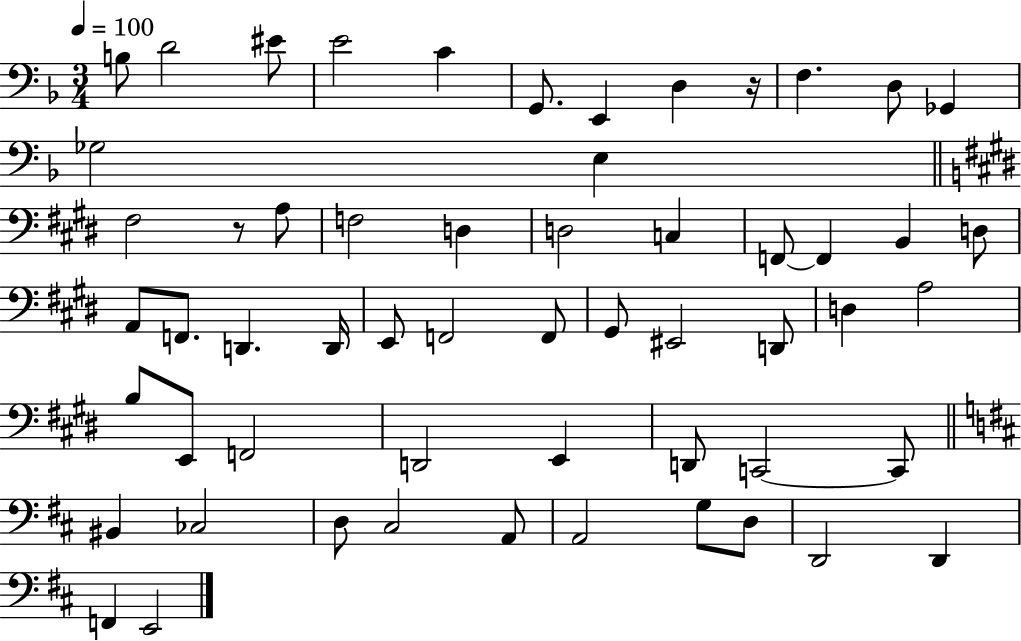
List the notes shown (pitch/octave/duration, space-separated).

B3/e D4/h E#4/e E4/h C4/q G2/e. E2/q D3/q R/s F3/q. D3/e Gb2/q Gb3/h E3/q F#3/h R/e A3/e F3/h D3/q D3/h C3/q F2/e F2/q B2/q D3/e A2/e F2/e. D2/q. D2/s E2/e F2/h F2/e G#2/e E#2/h D2/e D3/q A3/h B3/e E2/e F2/h D2/h E2/q D2/e C2/h C2/e B#2/q Cb3/h D3/e C#3/h A2/e A2/h G3/e D3/e D2/h D2/q F2/q E2/h